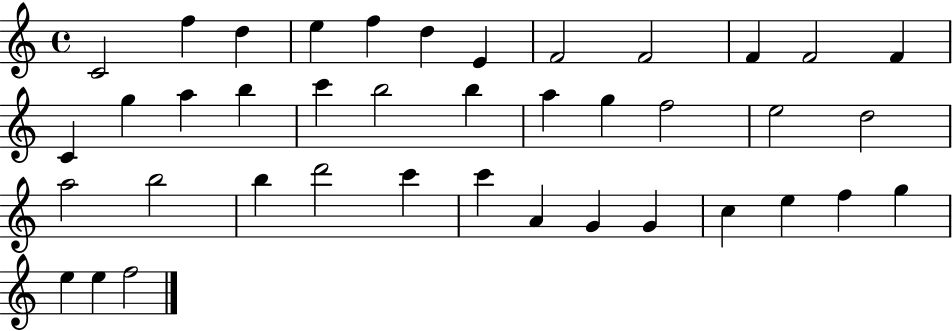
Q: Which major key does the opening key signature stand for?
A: C major